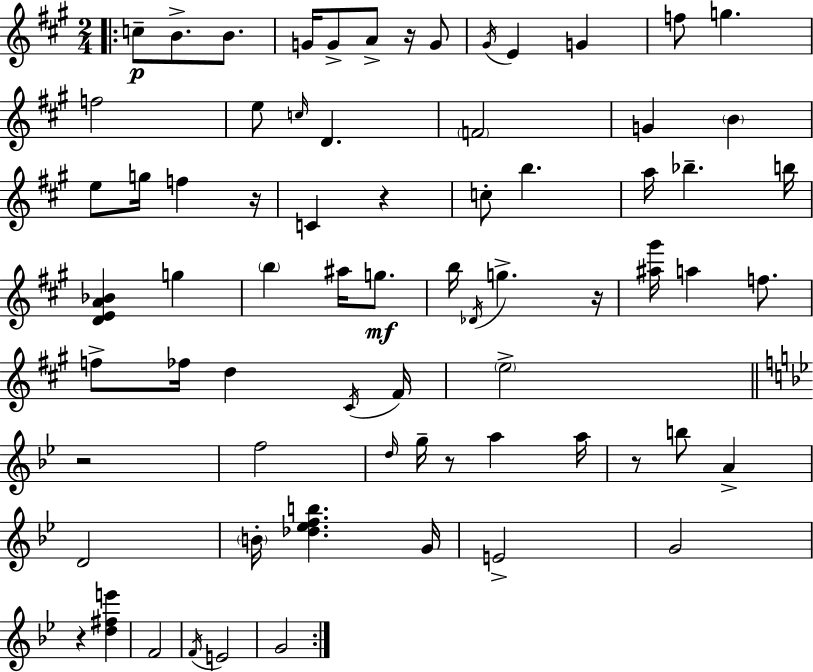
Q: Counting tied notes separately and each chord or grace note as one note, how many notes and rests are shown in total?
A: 71